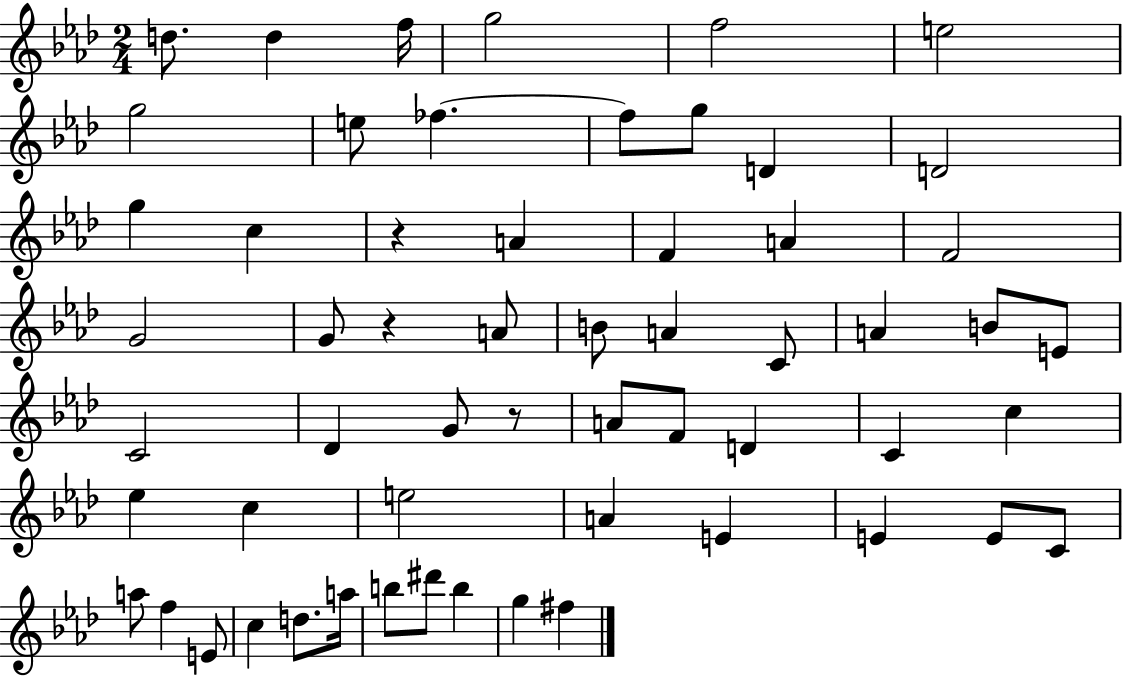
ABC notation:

X:1
T:
M:2/4
L:1/8
K:Ab
=d3/2 =d2 f/2 | g4 | f4 | =e4 |
g4 | =e _f3- | _f g =D2 | =D4 |
g2 c2 | z2 =A2 | F2 =A2 | F4 |
G4 | G z2 =A | =B =A2 C | =A2 =B =E |
C4 | D2 G z | =A F =D2 | C2 c2 |
e2 c2 | =e4 | =A2 =E2 | =E2 =E C |
=a f2 =E | c2 =d3/2 =a/2 | =b ^d' =b2 | g2 ^f2 |]